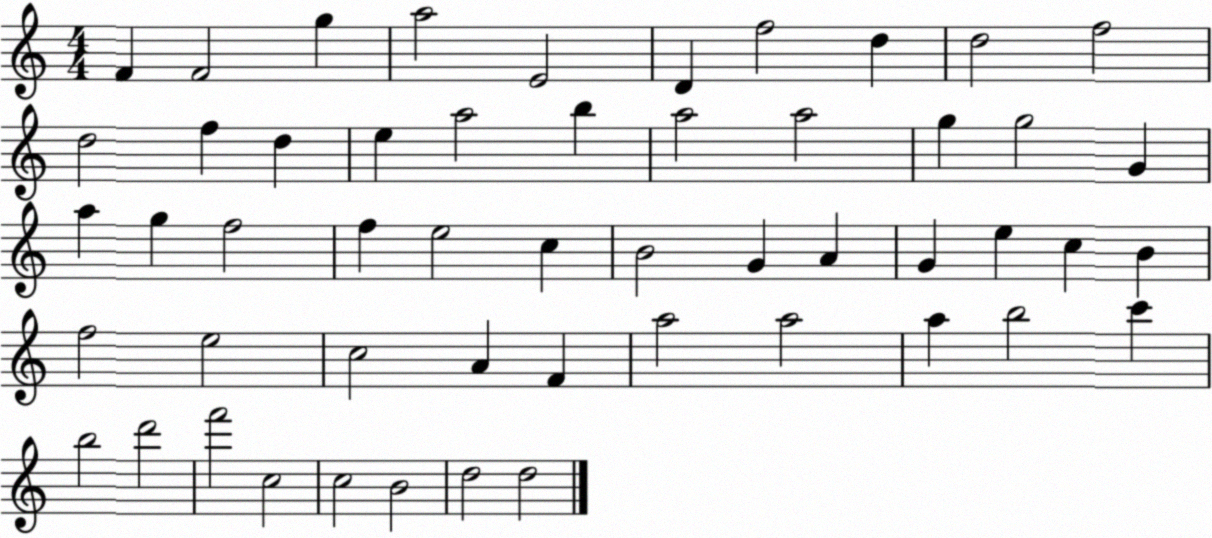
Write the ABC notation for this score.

X:1
T:
M:4/4
L:1/8
K:C
F2 F4 g2 | a4 E4 | D2 f4 d2 | d4 f4 |
d4 f2 d2 | e2 a4 b2 | a4 a4 | g2 g4 G2 |
a2 g2 f4 | f2 e4 c2 | B4 G2 A2 | G2 e2 c2 B2 |
f4 e4 | c4 A2 F2 | a4 a4 | a2 b4 c'2 |
b4 d'4 | f'4 c4 | c4 B4 | d4 d4 |]